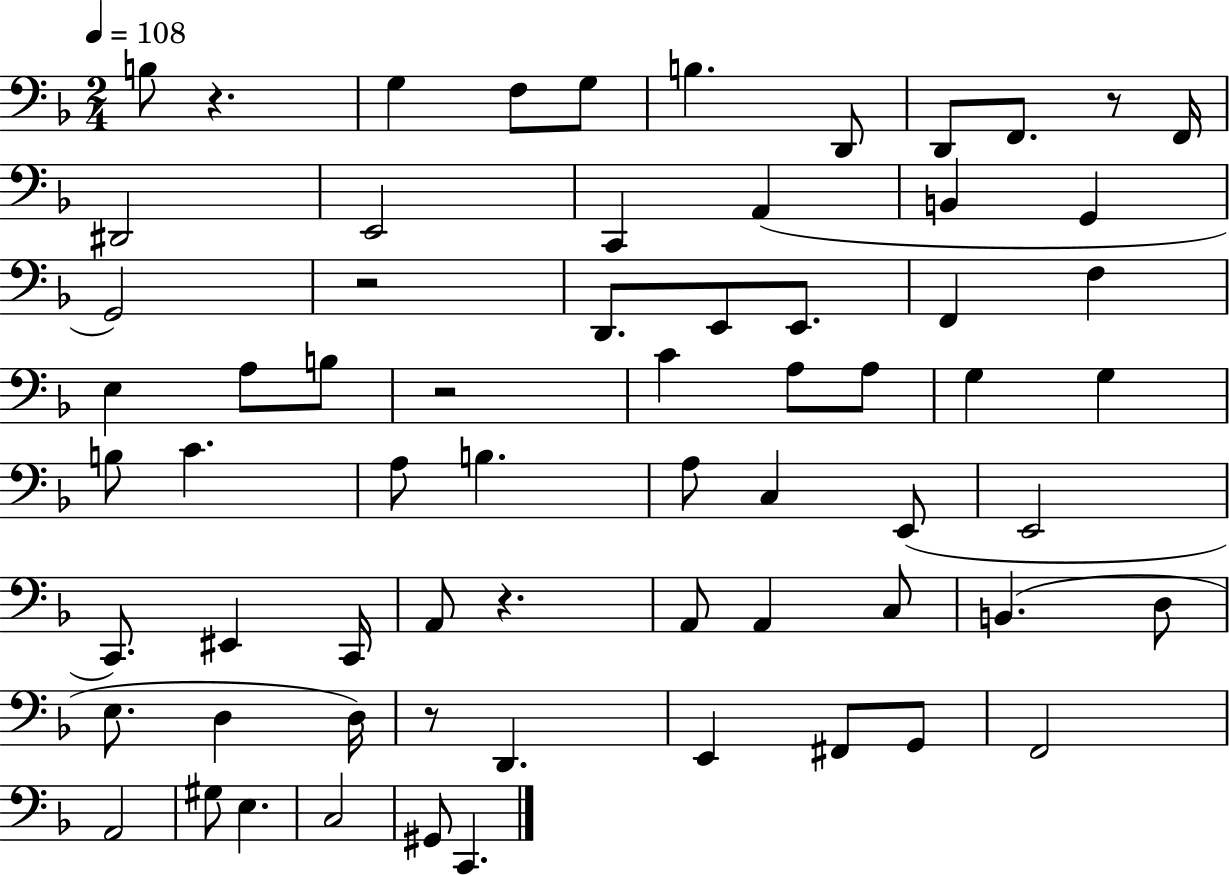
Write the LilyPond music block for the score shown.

{
  \clef bass
  \numericTimeSignature
  \time 2/4
  \key f \major
  \tempo 4 = 108
  b8 r4. | g4 f8 g8 | b4. d,8 | d,8 f,8. r8 f,16 | \break dis,2 | e,2 | c,4 a,4( | b,4 g,4 | \break g,2) | r2 | d,8. e,8 e,8. | f,4 f4 | \break e4 a8 b8 | r2 | c'4 a8 a8 | g4 g4 | \break b8 c'4. | a8 b4. | a8 c4 e,8( | e,2 | \break c,8.) eis,4 c,16 | a,8 r4. | a,8 a,4 c8 | b,4.( d8 | \break e8. d4 d16) | r8 d,4. | e,4 fis,8 g,8 | f,2 | \break a,2 | gis8 e4. | c2 | gis,8 c,4. | \break \bar "|."
}